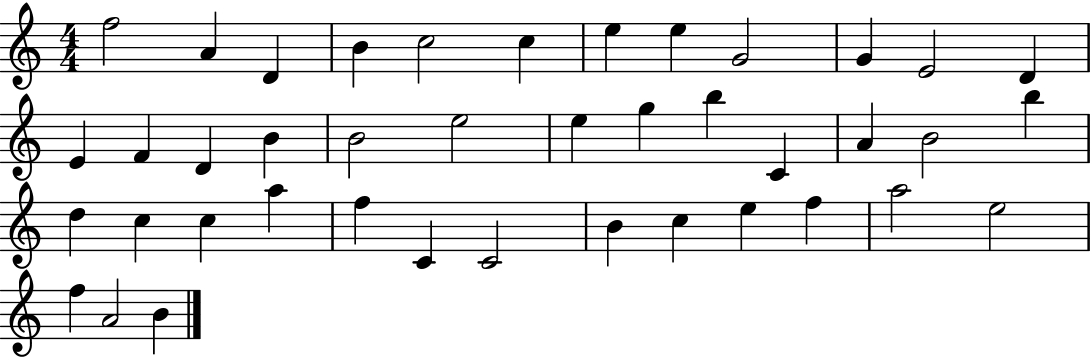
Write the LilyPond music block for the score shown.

{
  \clef treble
  \numericTimeSignature
  \time 4/4
  \key c \major
  f''2 a'4 d'4 | b'4 c''2 c''4 | e''4 e''4 g'2 | g'4 e'2 d'4 | \break e'4 f'4 d'4 b'4 | b'2 e''2 | e''4 g''4 b''4 c'4 | a'4 b'2 b''4 | \break d''4 c''4 c''4 a''4 | f''4 c'4 c'2 | b'4 c''4 e''4 f''4 | a''2 e''2 | \break f''4 a'2 b'4 | \bar "|."
}